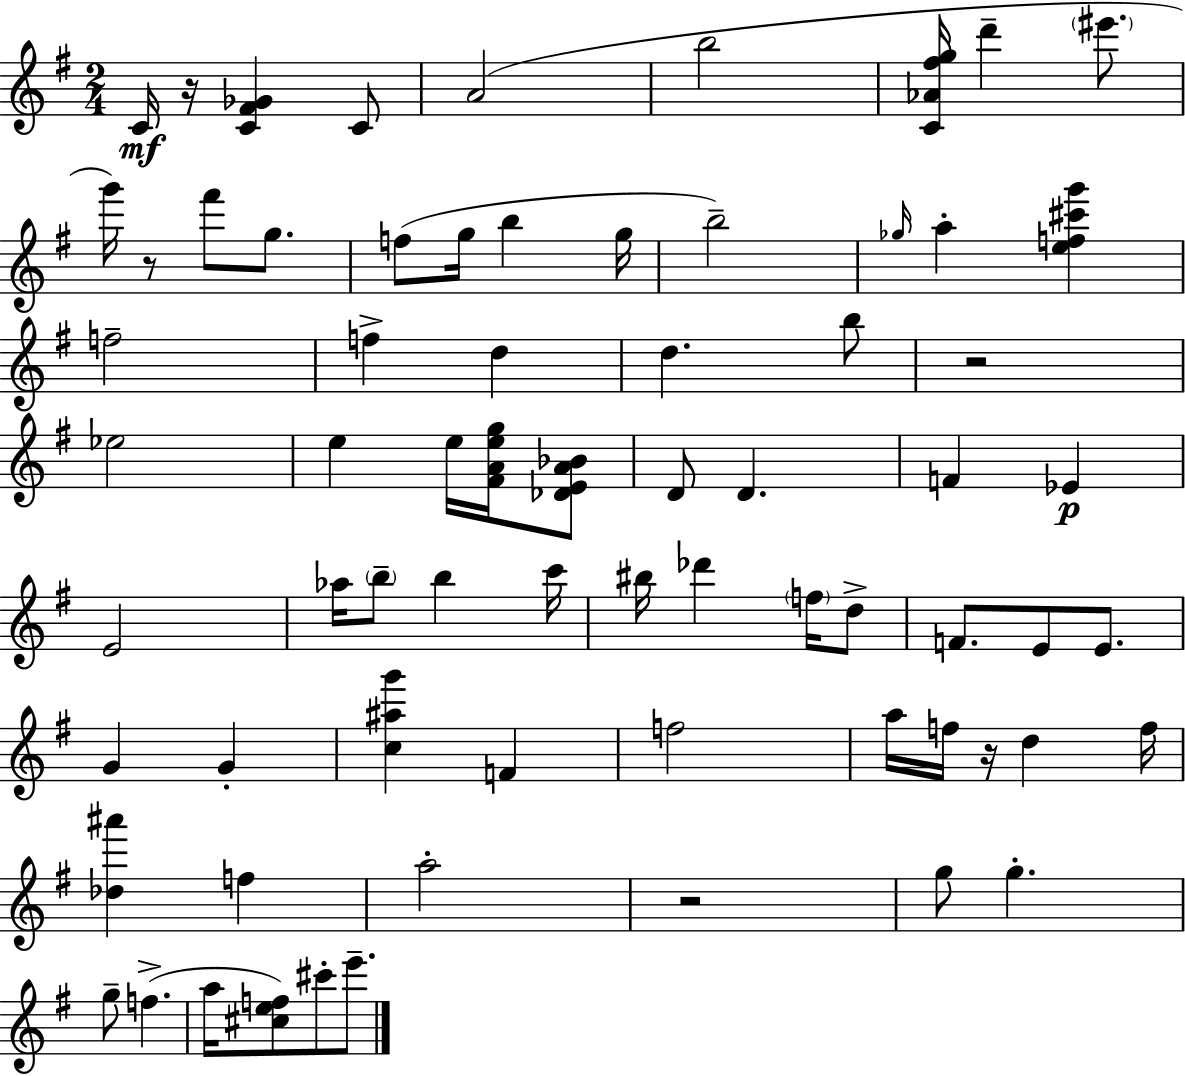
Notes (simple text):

C4/s R/s [C4,F#4,Gb4]/q C4/e A4/h B5/h [C4,Ab4,F#5,G5]/s D6/q E#6/e. G6/s R/e F#6/e G5/e. F5/e G5/s B5/q G5/s B5/h {Gb5/s} A5/q [E5,F5,C#6,G6]/q F5/h F5/q D5/q D5/q. B5/e R/h Eb5/h E5/q E5/s [F#4,A4,E5,G5]/s [Db4,E4,A4,Bb4]/e D4/e D4/q. F4/q Eb4/q E4/h Ab5/s B5/e B5/q C6/s B#5/s Db6/q F5/s D5/e F4/e. E4/e E4/e. G4/q G4/q [C5,A#5,G6]/q F4/q F5/h A5/s F5/s R/s D5/q F5/s [Db5,A#6]/q F5/q A5/h R/h G5/e G5/q. G5/e F5/q. A5/s [C#5,E5,F5]/e C#6/e E6/e.